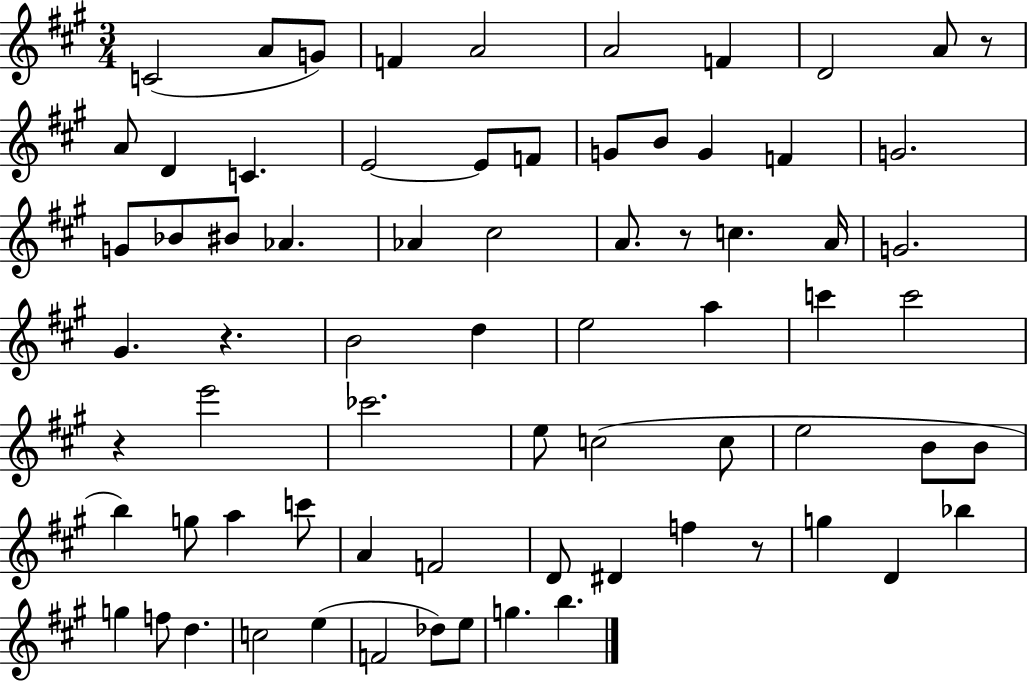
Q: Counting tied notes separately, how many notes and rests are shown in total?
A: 72